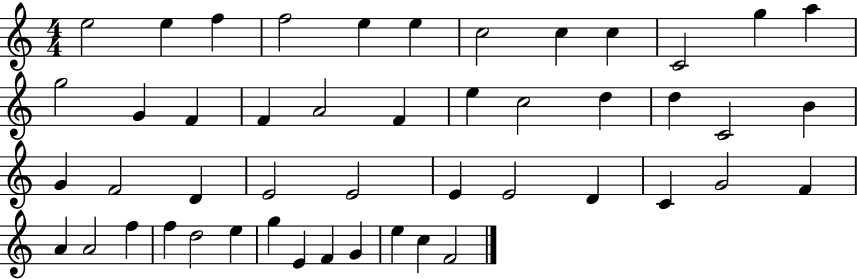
{
  \clef treble
  \numericTimeSignature
  \time 4/4
  \key c \major
  e''2 e''4 f''4 | f''2 e''4 e''4 | c''2 c''4 c''4 | c'2 g''4 a''4 | \break g''2 g'4 f'4 | f'4 a'2 f'4 | e''4 c''2 d''4 | d''4 c'2 b'4 | \break g'4 f'2 d'4 | e'2 e'2 | e'4 e'2 d'4 | c'4 g'2 f'4 | \break a'4 a'2 f''4 | f''4 d''2 e''4 | g''4 e'4 f'4 g'4 | e''4 c''4 f'2 | \break \bar "|."
}